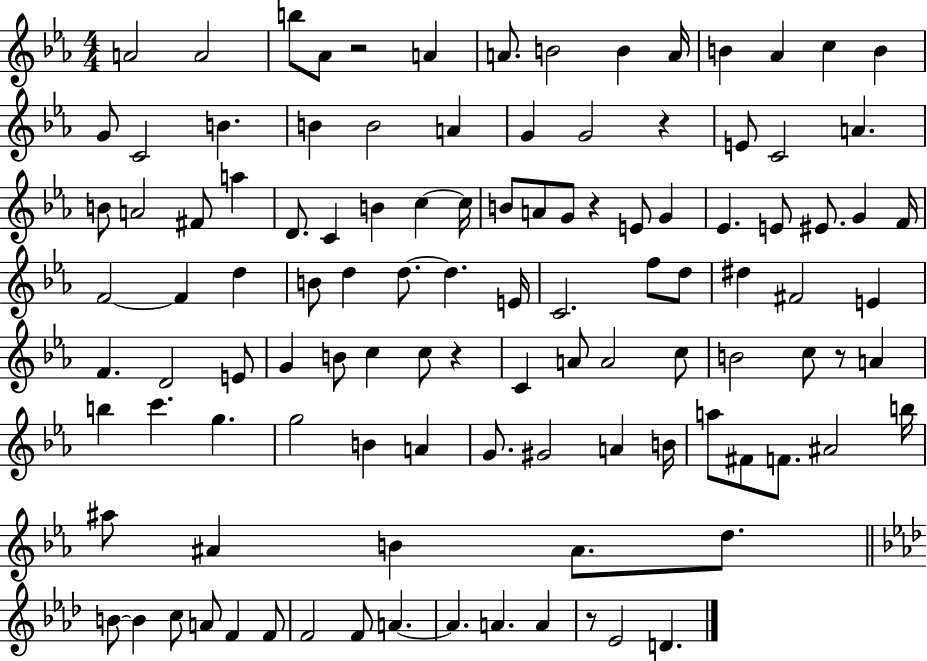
X:1
T:
M:4/4
L:1/8
K:Eb
=A4 =A4 | =b A z4 =A2 | =A3/2 =B4 =B2 =A/2 | =B2 A2 c2 =B2 |
G C4 =B3 | =B2 =B4 =A2 | G2 G4 z2 | =E C4 =A3 |
=B =A4 ^F =a2 | D3/2 C2 =B2 c2- c/2 | =B =A G z2 =E G2 | E3 =E ^E3/2 G2 F/2 |
F4- F2 d2 | =B d2 d3/2- d3 =E/2 | C6 f d | ^d2 ^F4 =E2 |
F3 D4 =E | G2 =B c2 c z2 | C2 =A =A4 c | =B4 c z =A2 |
=b2 c'3 g3 | g4 =B2 =A2 | G3/2 ^G4 =A2 =B/2 | =a ^F =F3/2 ^A4 =b/2 |
^a ^A2 =B2 ^A3/2 d3/2 ||
K:Fm
=B- =B2 c =A F2 F | F4 F =A3- | =A3 =A3 =A2 | z E4 =D3 |]